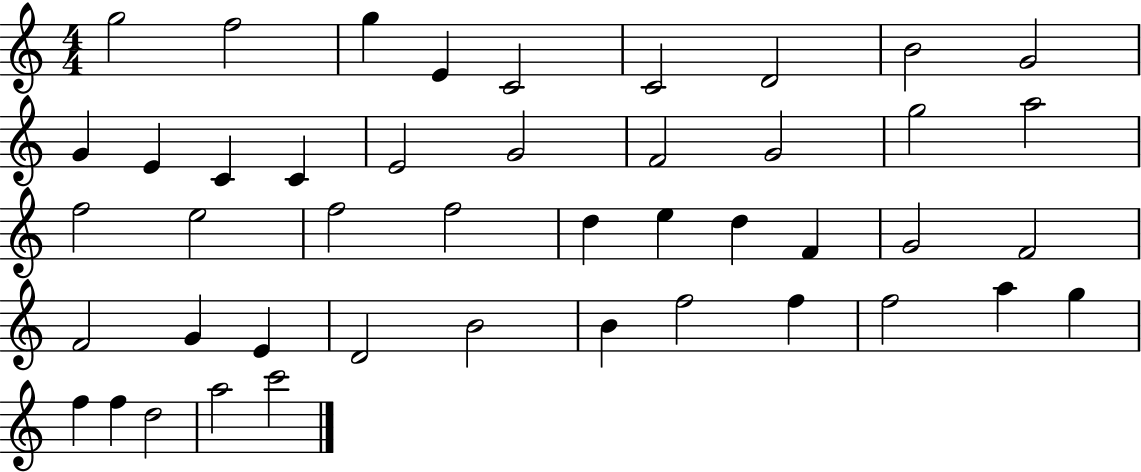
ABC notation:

X:1
T:
M:4/4
L:1/8
K:C
g4 f4 | g2 E2 C4 | C4 D4 | B4 G4 |
G2 E2 C2 C2 | E4 G4 | F4 G4 | g4 a4 |
f4 e4 | f4 f4 | d2 e2 d2 F2 | G4 F4 |
F4 G2 E2 | D4 B4 | B2 f4 f2 | f4 a2 g2 |
f2 f2 d4 | a4 c'4 |]